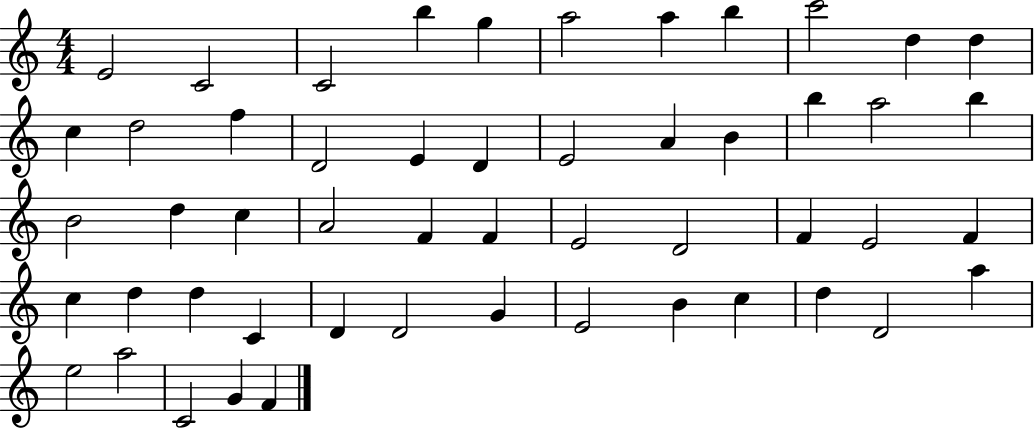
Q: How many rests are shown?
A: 0